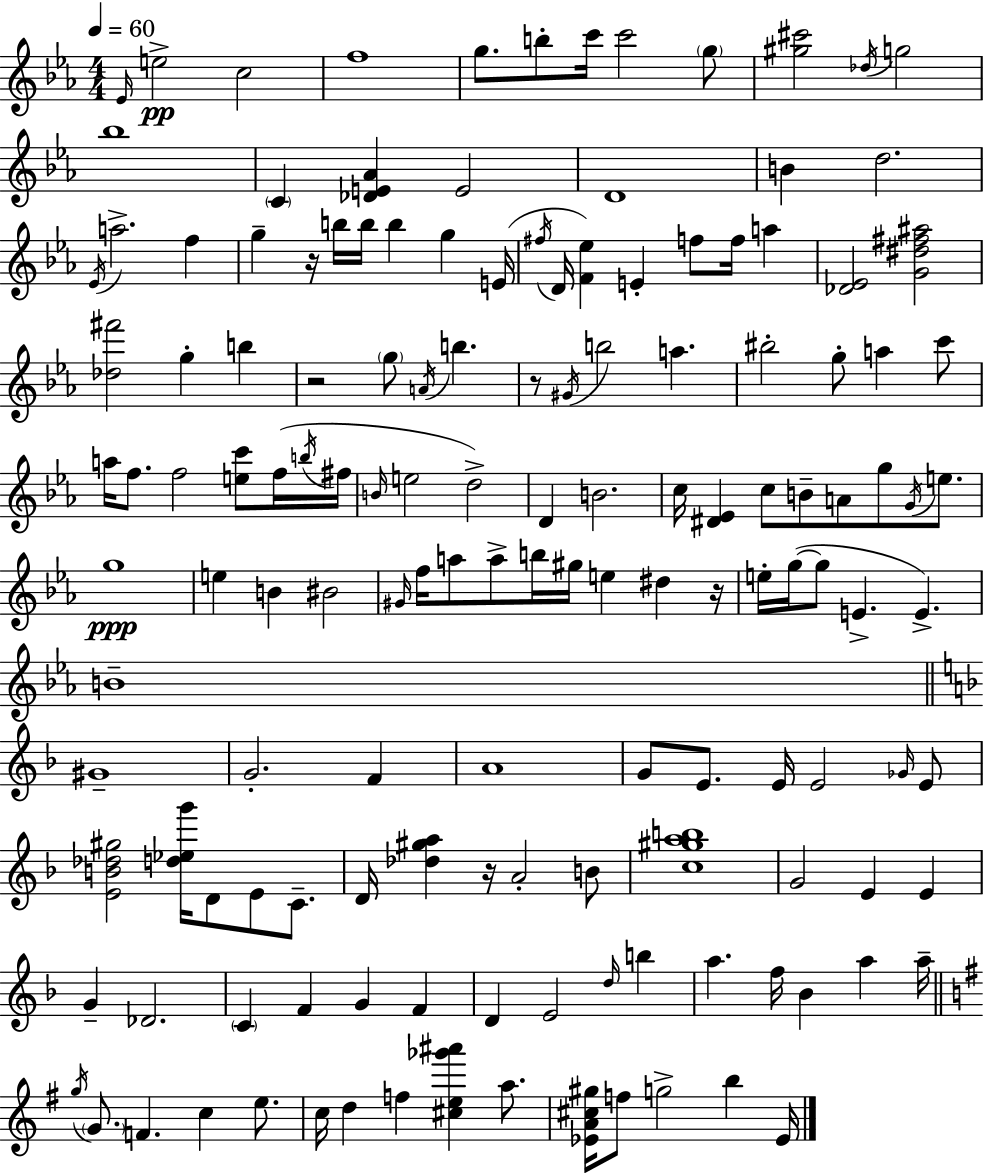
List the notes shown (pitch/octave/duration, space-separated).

{Eb4/s} E5/h C5/h F5/w G5/e. B5/e C6/s C6/h G5/e [G#5,C#6]/h {Db5/s} G5/h Bb5/w C4/q [Db4,E4,Ab4]/q E4/h D4/w B4/q D5/h. {Eb4/s} A5/h. F5/q G5/q R/s B5/s B5/s B5/q G5/q E4/s {F#5/s} D4/s [F4,Eb5]/q E4/q F5/e F5/s A5/q [Db4,Eb4]/h [G4,D#5,F#5,A#5]/h [Db5,F#6]/h G5/q B5/q R/h G5/e {A4/s} B5/q. R/e {G#4/s} B5/h A5/q. B#5/h G5/e A5/q C6/e A5/s F5/e. F5/h [E5,C6]/e F5/s {B5/s} F#5/s {B4/s} E5/h D5/h D4/q B4/h. C5/s [D#4,Eb4]/q C5/e B4/e A4/e G5/e {G4/s} E5/e. G5/w E5/q B4/q B#4/h {G#4/s} F5/s A5/e A5/e B5/s G#5/s E5/q D#5/q R/s E5/s G5/s G5/e E4/q. E4/q. B4/w G#4/w G4/h. F4/q A4/w G4/e E4/e. E4/s E4/h {Gb4/s} E4/e [E4,B4,Db5,G#5]/h [D5,Eb5,G6]/s D4/e E4/e C4/e. D4/s [Db5,G#5,A5]/q R/s A4/h B4/e [C5,G#5,A5,B5]/w G4/h E4/q E4/q G4/q Db4/h. C4/q F4/q G4/q F4/q D4/q E4/h {D5/s} B5/q A5/q. F5/s Bb4/q A5/q A5/s {G5/s} G4/e. F4/q. C5/q E5/e. C5/s D5/q F5/q [C#5,E5,Gb6,A#6]/q A5/e. [Eb4,A4,C#5,G#5]/s F5/e G5/h B5/q Eb4/s